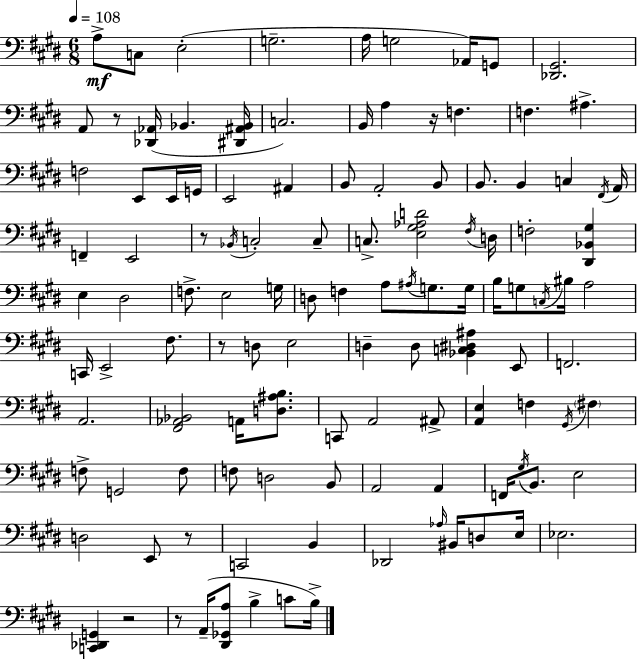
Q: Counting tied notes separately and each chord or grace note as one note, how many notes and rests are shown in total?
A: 116